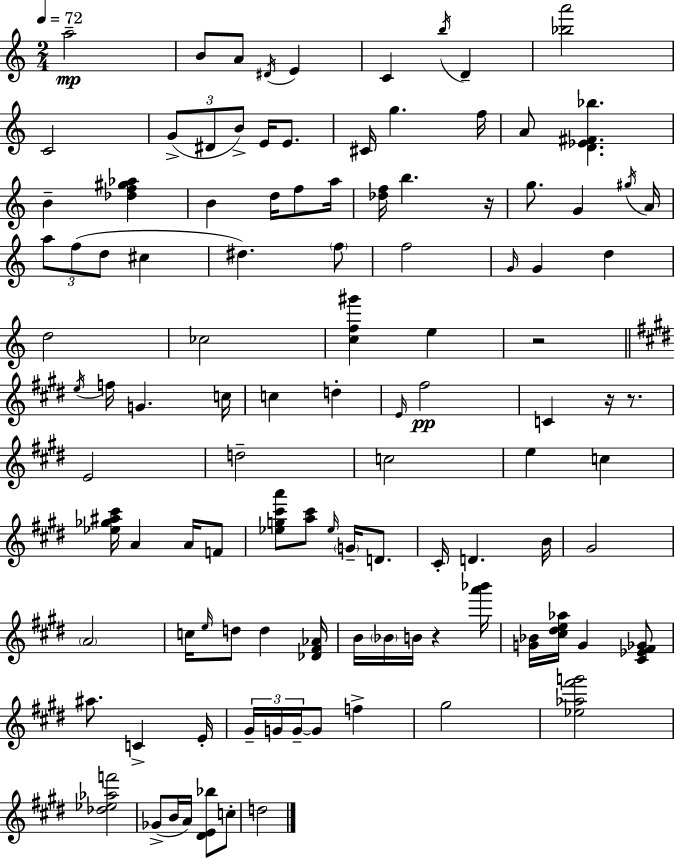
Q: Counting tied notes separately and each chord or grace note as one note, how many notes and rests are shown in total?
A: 109